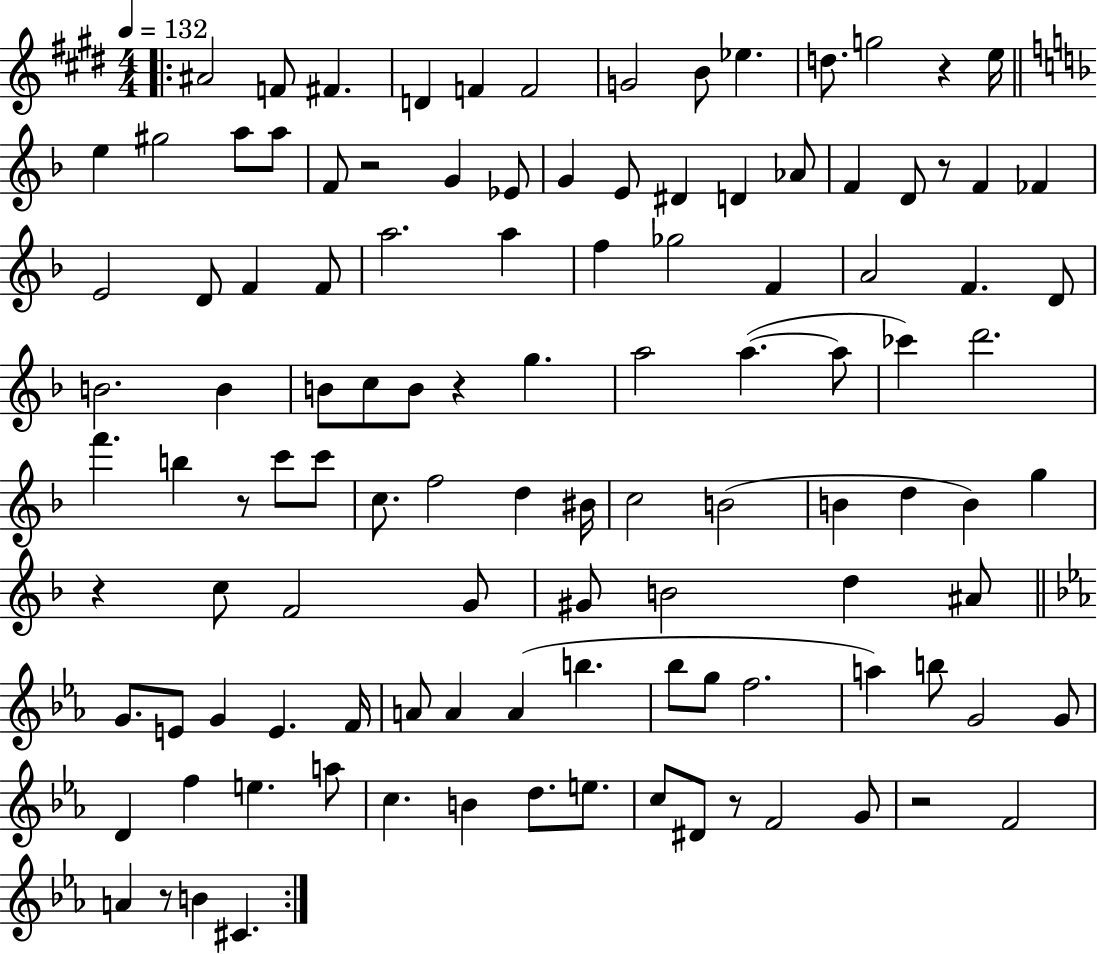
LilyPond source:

{
  \clef treble
  \numericTimeSignature
  \time 4/4
  \key e \major
  \tempo 4 = 132
  \repeat volta 2 { \bar ".|:" ais'2 f'8 fis'4. | d'4 f'4 f'2 | g'2 b'8 ees''4. | d''8. g''2 r4 e''16 | \break \bar "||" \break \key f \major e''4 gis''2 a''8 a''8 | f'8 r2 g'4 ees'8 | g'4 e'8 dis'4 d'4 aes'8 | f'4 d'8 r8 f'4 fes'4 | \break e'2 d'8 f'4 f'8 | a''2. a''4 | f''4 ges''2 f'4 | a'2 f'4. d'8 | \break b'2. b'4 | b'8 c''8 b'8 r4 g''4. | a''2 a''4.~( a''8 | ces'''4) d'''2. | \break f'''4. b''4 r8 c'''8 c'''8 | c''8. f''2 d''4 bis'16 | c''2 b'2( | b'4 d''4 b'4) g''4 | \break r4 c''8 f'2 g'8 | gis'8 b'2 d''4 ais'8 | \bar "||" \break \key ees \major g'8. e'8 g'4 e'4. f'16 | a'8 a'4 a'4( b''4. | bes''8 g''8 f''2. | a''4) b''8 g'2 g'8 | \break d'4 f''4 e''4. a''8 | c''4. b'4 d''8. e''8. | c''8 dis'8 r8 f'2 g'8 | r2 f'2 | \break a'4 r8 b'4 cis'4. | }
}